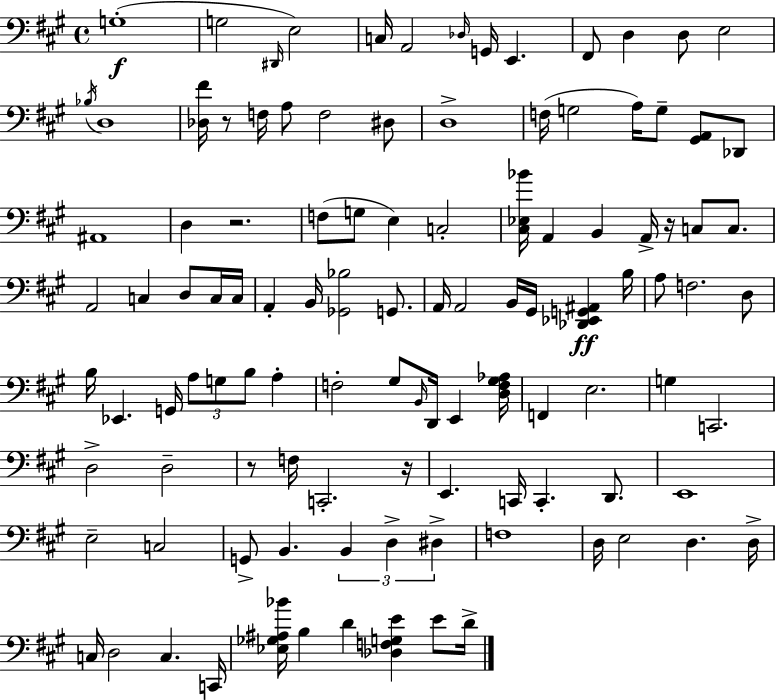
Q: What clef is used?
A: bass